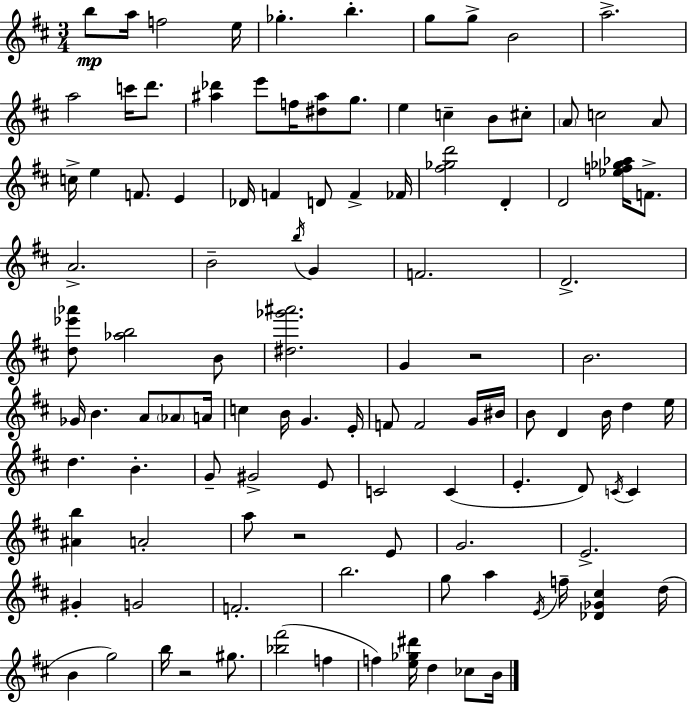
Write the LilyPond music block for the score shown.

{
  \clef treble
  \numericTimeSignature
  \time 3/4
  \key d \major
  b''8\mp a''16 f''2 e''16 | ges''4.-. b''4.-. | g''8 g''8-> b'2 | a''2.-> | \break a''2 c'''16 d'''8. | <ais'' des'''>4 e'''8 f''16 <dis'' ais''>8 g''8. | e''4 c''4-- b'8 cis''8-. | \parenthesize a'8 c''2 a'8 | \break c''16-> e''4 f'8. e'4 | des'16 f'4 d'8 f'4-> fes'16 | <fis'' ges'' d'''>2 d'4-. | d'2 <ees'' f'' ges'' aes''>16 f'8.-> | \break a'2.-> | b'2-- \acciaccatura { b''16 } g'4 | f'2. | d'2.-> | \break <d'' ees''' aes'''>8 <aes'' b''>2 b'8 | <dis'' ges''' ais'''>2. | g'4 r2 | b'2. | \break ges'16 b'4. a'8 \parenthesize aes'8 a'16 | c''4 b'16 g'4. e'16-. | f'8 f'2 g'16 bis'16 | b'8 d'4 b'16 d''4 e''16 | \break d''4. b'4.-. | g'8-- gis'2-> e'8 | c'2 c'4( | e'4.-. d'8) \acciaccatura { c'16 } c'4 | \break <ais' b''>4 a'2-. | a''8 r2 e'8 | g'2. | e'2.-> | \break gis'4-. g'2 | f'2.-. | b''2. | g''8 a''4 \acciaccatura { e'16 } f''16-- <des' ges' cis''>4 d''16( | \break b'4 g''2) | b''16 r2 gis''8. | <bes'' fis'''>2( f''4 | f''4) <e'' ges'' dis'''>16 d''4 ces''8 b'16 | \break \bar "|."
}